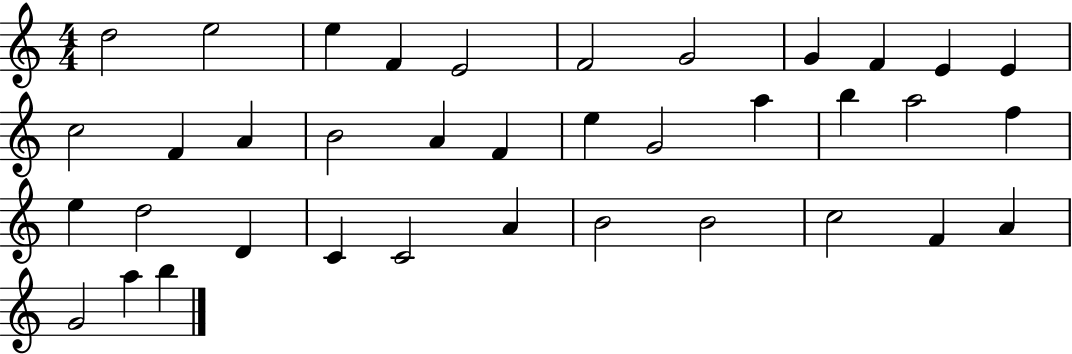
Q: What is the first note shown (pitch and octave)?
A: D5